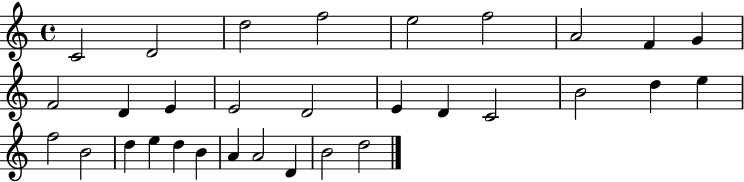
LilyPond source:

{
  \clef treble
  \time 4/4
  \defaultTimeSignature
  \key c \major
  c'2 d'2 | d''2 f''2 | e''2 f''2 | a'2 f'4 g'4 | \break f'2 d'4 e'4 | e'2 d'2 | e'4 d'4 c'2 | b'2 d''4 e''4 | \break f''2 b'2 | d''4 e''4 d''4 b'4 | a'4 a'2 d'4 | b'2 d''2 | \break \bar "|."
}